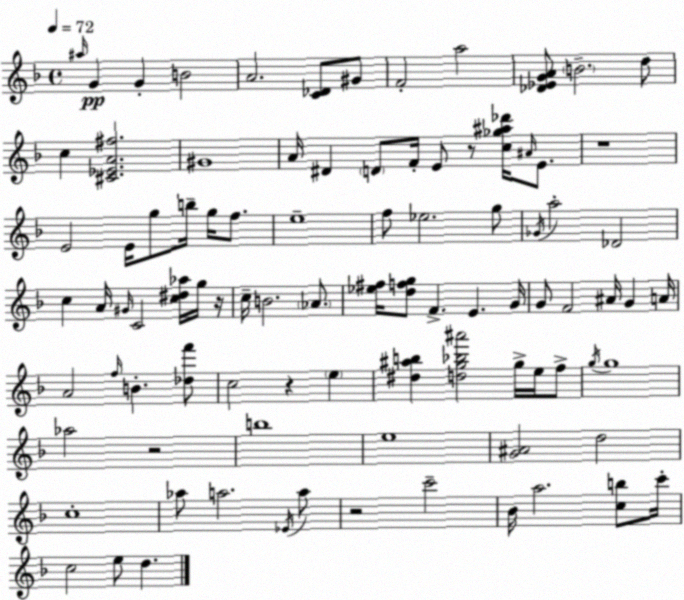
X:1
T:
M:C
L:1/8
Q:1/4=72
K:F
{^a/2} !pp!G2 .G2 =B4 | A6 [C_D] ^G | .F4 a4 | [_D_EGA] !tenuto!=B6 =d |
c2 [^C_EA^f]6 | ^G8 | A/2 ^D2 =D .F/2 E z [c_g^a_d']/2 {^A/2} E3/2 | z8 |
E4 E/2 g !tenuto!=b/2 g/2 f3/2 | !tenuto!e8 | f _e6 g | {/_G/2} .a4 _D4 |
c2 A/2 {^G/2} C4 [c^d_a]/2 =g/2 z/2 | !tenuto!c/2 =B6 _A3/2 | [_e^f]/2 [d=fg] !accent!=F3 =E3 G/2 | G F4 ^A/2 G2 =A/2 |
A4 {f/2} .=B3 [_df'] | c4 z2 e2 | [^d^a=b]2 [=dg_b^a']4 !accent!g/2 e/2 !accent!f | {/g/2} g8 |
_a4 z4 | =b8 | e8 | [G^A]4 d4 |
.c8 | _a =a6 {/_E/2} =a | z4 !tenuto!c'4 | B/2 a6 [c=b] .c'/2 |
c4 e d3 |]